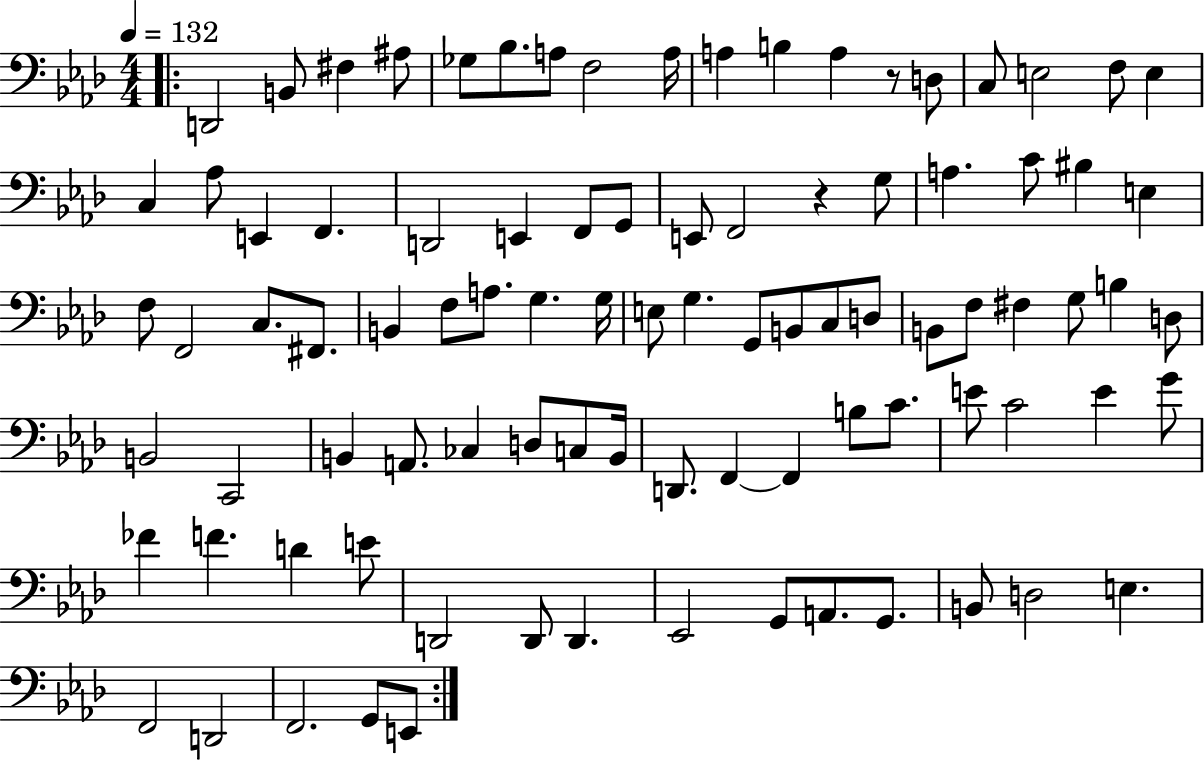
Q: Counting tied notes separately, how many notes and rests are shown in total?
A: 91